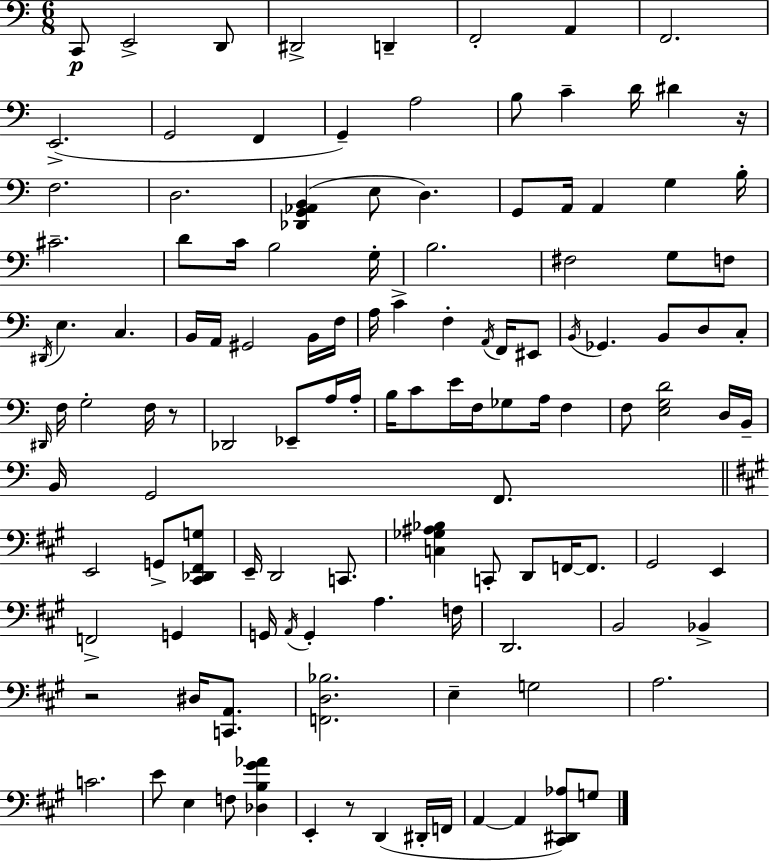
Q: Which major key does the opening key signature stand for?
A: C major